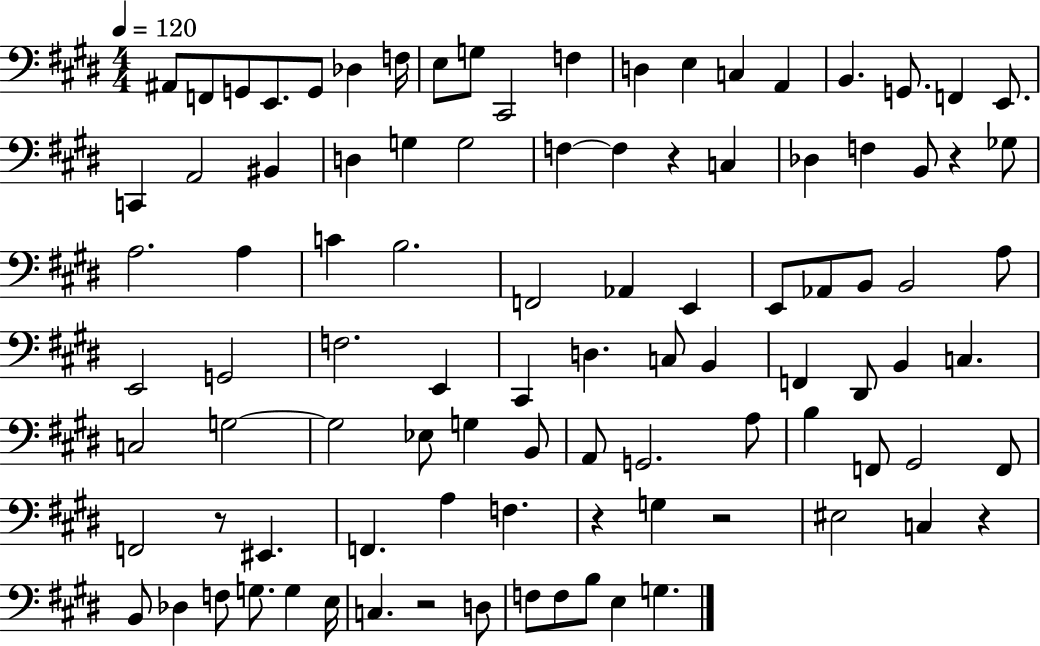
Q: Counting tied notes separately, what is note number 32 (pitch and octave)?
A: Gb3